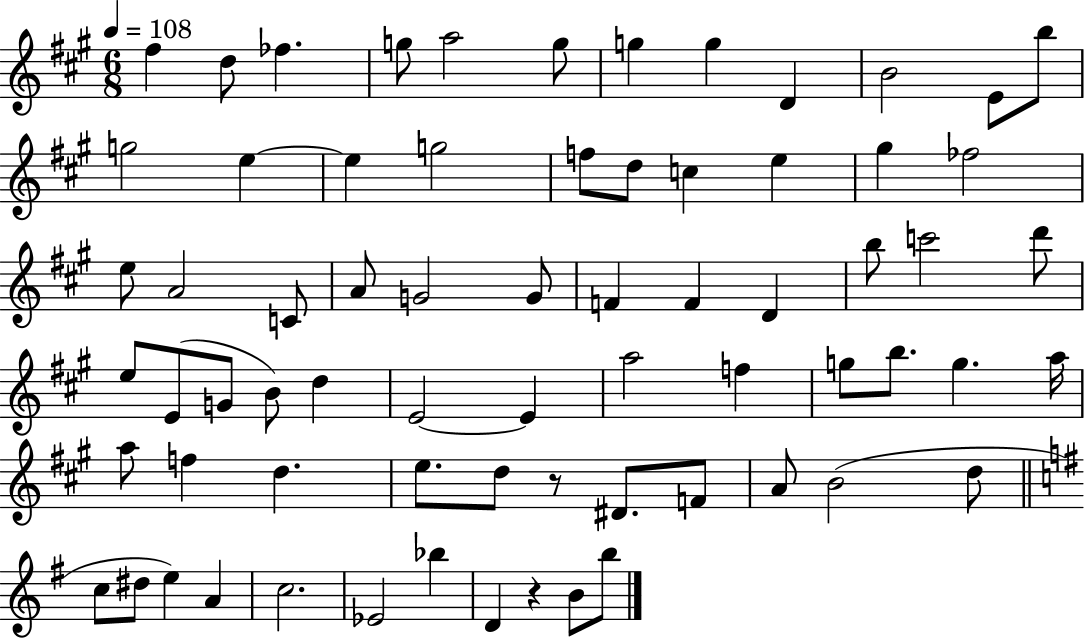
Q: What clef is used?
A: treble